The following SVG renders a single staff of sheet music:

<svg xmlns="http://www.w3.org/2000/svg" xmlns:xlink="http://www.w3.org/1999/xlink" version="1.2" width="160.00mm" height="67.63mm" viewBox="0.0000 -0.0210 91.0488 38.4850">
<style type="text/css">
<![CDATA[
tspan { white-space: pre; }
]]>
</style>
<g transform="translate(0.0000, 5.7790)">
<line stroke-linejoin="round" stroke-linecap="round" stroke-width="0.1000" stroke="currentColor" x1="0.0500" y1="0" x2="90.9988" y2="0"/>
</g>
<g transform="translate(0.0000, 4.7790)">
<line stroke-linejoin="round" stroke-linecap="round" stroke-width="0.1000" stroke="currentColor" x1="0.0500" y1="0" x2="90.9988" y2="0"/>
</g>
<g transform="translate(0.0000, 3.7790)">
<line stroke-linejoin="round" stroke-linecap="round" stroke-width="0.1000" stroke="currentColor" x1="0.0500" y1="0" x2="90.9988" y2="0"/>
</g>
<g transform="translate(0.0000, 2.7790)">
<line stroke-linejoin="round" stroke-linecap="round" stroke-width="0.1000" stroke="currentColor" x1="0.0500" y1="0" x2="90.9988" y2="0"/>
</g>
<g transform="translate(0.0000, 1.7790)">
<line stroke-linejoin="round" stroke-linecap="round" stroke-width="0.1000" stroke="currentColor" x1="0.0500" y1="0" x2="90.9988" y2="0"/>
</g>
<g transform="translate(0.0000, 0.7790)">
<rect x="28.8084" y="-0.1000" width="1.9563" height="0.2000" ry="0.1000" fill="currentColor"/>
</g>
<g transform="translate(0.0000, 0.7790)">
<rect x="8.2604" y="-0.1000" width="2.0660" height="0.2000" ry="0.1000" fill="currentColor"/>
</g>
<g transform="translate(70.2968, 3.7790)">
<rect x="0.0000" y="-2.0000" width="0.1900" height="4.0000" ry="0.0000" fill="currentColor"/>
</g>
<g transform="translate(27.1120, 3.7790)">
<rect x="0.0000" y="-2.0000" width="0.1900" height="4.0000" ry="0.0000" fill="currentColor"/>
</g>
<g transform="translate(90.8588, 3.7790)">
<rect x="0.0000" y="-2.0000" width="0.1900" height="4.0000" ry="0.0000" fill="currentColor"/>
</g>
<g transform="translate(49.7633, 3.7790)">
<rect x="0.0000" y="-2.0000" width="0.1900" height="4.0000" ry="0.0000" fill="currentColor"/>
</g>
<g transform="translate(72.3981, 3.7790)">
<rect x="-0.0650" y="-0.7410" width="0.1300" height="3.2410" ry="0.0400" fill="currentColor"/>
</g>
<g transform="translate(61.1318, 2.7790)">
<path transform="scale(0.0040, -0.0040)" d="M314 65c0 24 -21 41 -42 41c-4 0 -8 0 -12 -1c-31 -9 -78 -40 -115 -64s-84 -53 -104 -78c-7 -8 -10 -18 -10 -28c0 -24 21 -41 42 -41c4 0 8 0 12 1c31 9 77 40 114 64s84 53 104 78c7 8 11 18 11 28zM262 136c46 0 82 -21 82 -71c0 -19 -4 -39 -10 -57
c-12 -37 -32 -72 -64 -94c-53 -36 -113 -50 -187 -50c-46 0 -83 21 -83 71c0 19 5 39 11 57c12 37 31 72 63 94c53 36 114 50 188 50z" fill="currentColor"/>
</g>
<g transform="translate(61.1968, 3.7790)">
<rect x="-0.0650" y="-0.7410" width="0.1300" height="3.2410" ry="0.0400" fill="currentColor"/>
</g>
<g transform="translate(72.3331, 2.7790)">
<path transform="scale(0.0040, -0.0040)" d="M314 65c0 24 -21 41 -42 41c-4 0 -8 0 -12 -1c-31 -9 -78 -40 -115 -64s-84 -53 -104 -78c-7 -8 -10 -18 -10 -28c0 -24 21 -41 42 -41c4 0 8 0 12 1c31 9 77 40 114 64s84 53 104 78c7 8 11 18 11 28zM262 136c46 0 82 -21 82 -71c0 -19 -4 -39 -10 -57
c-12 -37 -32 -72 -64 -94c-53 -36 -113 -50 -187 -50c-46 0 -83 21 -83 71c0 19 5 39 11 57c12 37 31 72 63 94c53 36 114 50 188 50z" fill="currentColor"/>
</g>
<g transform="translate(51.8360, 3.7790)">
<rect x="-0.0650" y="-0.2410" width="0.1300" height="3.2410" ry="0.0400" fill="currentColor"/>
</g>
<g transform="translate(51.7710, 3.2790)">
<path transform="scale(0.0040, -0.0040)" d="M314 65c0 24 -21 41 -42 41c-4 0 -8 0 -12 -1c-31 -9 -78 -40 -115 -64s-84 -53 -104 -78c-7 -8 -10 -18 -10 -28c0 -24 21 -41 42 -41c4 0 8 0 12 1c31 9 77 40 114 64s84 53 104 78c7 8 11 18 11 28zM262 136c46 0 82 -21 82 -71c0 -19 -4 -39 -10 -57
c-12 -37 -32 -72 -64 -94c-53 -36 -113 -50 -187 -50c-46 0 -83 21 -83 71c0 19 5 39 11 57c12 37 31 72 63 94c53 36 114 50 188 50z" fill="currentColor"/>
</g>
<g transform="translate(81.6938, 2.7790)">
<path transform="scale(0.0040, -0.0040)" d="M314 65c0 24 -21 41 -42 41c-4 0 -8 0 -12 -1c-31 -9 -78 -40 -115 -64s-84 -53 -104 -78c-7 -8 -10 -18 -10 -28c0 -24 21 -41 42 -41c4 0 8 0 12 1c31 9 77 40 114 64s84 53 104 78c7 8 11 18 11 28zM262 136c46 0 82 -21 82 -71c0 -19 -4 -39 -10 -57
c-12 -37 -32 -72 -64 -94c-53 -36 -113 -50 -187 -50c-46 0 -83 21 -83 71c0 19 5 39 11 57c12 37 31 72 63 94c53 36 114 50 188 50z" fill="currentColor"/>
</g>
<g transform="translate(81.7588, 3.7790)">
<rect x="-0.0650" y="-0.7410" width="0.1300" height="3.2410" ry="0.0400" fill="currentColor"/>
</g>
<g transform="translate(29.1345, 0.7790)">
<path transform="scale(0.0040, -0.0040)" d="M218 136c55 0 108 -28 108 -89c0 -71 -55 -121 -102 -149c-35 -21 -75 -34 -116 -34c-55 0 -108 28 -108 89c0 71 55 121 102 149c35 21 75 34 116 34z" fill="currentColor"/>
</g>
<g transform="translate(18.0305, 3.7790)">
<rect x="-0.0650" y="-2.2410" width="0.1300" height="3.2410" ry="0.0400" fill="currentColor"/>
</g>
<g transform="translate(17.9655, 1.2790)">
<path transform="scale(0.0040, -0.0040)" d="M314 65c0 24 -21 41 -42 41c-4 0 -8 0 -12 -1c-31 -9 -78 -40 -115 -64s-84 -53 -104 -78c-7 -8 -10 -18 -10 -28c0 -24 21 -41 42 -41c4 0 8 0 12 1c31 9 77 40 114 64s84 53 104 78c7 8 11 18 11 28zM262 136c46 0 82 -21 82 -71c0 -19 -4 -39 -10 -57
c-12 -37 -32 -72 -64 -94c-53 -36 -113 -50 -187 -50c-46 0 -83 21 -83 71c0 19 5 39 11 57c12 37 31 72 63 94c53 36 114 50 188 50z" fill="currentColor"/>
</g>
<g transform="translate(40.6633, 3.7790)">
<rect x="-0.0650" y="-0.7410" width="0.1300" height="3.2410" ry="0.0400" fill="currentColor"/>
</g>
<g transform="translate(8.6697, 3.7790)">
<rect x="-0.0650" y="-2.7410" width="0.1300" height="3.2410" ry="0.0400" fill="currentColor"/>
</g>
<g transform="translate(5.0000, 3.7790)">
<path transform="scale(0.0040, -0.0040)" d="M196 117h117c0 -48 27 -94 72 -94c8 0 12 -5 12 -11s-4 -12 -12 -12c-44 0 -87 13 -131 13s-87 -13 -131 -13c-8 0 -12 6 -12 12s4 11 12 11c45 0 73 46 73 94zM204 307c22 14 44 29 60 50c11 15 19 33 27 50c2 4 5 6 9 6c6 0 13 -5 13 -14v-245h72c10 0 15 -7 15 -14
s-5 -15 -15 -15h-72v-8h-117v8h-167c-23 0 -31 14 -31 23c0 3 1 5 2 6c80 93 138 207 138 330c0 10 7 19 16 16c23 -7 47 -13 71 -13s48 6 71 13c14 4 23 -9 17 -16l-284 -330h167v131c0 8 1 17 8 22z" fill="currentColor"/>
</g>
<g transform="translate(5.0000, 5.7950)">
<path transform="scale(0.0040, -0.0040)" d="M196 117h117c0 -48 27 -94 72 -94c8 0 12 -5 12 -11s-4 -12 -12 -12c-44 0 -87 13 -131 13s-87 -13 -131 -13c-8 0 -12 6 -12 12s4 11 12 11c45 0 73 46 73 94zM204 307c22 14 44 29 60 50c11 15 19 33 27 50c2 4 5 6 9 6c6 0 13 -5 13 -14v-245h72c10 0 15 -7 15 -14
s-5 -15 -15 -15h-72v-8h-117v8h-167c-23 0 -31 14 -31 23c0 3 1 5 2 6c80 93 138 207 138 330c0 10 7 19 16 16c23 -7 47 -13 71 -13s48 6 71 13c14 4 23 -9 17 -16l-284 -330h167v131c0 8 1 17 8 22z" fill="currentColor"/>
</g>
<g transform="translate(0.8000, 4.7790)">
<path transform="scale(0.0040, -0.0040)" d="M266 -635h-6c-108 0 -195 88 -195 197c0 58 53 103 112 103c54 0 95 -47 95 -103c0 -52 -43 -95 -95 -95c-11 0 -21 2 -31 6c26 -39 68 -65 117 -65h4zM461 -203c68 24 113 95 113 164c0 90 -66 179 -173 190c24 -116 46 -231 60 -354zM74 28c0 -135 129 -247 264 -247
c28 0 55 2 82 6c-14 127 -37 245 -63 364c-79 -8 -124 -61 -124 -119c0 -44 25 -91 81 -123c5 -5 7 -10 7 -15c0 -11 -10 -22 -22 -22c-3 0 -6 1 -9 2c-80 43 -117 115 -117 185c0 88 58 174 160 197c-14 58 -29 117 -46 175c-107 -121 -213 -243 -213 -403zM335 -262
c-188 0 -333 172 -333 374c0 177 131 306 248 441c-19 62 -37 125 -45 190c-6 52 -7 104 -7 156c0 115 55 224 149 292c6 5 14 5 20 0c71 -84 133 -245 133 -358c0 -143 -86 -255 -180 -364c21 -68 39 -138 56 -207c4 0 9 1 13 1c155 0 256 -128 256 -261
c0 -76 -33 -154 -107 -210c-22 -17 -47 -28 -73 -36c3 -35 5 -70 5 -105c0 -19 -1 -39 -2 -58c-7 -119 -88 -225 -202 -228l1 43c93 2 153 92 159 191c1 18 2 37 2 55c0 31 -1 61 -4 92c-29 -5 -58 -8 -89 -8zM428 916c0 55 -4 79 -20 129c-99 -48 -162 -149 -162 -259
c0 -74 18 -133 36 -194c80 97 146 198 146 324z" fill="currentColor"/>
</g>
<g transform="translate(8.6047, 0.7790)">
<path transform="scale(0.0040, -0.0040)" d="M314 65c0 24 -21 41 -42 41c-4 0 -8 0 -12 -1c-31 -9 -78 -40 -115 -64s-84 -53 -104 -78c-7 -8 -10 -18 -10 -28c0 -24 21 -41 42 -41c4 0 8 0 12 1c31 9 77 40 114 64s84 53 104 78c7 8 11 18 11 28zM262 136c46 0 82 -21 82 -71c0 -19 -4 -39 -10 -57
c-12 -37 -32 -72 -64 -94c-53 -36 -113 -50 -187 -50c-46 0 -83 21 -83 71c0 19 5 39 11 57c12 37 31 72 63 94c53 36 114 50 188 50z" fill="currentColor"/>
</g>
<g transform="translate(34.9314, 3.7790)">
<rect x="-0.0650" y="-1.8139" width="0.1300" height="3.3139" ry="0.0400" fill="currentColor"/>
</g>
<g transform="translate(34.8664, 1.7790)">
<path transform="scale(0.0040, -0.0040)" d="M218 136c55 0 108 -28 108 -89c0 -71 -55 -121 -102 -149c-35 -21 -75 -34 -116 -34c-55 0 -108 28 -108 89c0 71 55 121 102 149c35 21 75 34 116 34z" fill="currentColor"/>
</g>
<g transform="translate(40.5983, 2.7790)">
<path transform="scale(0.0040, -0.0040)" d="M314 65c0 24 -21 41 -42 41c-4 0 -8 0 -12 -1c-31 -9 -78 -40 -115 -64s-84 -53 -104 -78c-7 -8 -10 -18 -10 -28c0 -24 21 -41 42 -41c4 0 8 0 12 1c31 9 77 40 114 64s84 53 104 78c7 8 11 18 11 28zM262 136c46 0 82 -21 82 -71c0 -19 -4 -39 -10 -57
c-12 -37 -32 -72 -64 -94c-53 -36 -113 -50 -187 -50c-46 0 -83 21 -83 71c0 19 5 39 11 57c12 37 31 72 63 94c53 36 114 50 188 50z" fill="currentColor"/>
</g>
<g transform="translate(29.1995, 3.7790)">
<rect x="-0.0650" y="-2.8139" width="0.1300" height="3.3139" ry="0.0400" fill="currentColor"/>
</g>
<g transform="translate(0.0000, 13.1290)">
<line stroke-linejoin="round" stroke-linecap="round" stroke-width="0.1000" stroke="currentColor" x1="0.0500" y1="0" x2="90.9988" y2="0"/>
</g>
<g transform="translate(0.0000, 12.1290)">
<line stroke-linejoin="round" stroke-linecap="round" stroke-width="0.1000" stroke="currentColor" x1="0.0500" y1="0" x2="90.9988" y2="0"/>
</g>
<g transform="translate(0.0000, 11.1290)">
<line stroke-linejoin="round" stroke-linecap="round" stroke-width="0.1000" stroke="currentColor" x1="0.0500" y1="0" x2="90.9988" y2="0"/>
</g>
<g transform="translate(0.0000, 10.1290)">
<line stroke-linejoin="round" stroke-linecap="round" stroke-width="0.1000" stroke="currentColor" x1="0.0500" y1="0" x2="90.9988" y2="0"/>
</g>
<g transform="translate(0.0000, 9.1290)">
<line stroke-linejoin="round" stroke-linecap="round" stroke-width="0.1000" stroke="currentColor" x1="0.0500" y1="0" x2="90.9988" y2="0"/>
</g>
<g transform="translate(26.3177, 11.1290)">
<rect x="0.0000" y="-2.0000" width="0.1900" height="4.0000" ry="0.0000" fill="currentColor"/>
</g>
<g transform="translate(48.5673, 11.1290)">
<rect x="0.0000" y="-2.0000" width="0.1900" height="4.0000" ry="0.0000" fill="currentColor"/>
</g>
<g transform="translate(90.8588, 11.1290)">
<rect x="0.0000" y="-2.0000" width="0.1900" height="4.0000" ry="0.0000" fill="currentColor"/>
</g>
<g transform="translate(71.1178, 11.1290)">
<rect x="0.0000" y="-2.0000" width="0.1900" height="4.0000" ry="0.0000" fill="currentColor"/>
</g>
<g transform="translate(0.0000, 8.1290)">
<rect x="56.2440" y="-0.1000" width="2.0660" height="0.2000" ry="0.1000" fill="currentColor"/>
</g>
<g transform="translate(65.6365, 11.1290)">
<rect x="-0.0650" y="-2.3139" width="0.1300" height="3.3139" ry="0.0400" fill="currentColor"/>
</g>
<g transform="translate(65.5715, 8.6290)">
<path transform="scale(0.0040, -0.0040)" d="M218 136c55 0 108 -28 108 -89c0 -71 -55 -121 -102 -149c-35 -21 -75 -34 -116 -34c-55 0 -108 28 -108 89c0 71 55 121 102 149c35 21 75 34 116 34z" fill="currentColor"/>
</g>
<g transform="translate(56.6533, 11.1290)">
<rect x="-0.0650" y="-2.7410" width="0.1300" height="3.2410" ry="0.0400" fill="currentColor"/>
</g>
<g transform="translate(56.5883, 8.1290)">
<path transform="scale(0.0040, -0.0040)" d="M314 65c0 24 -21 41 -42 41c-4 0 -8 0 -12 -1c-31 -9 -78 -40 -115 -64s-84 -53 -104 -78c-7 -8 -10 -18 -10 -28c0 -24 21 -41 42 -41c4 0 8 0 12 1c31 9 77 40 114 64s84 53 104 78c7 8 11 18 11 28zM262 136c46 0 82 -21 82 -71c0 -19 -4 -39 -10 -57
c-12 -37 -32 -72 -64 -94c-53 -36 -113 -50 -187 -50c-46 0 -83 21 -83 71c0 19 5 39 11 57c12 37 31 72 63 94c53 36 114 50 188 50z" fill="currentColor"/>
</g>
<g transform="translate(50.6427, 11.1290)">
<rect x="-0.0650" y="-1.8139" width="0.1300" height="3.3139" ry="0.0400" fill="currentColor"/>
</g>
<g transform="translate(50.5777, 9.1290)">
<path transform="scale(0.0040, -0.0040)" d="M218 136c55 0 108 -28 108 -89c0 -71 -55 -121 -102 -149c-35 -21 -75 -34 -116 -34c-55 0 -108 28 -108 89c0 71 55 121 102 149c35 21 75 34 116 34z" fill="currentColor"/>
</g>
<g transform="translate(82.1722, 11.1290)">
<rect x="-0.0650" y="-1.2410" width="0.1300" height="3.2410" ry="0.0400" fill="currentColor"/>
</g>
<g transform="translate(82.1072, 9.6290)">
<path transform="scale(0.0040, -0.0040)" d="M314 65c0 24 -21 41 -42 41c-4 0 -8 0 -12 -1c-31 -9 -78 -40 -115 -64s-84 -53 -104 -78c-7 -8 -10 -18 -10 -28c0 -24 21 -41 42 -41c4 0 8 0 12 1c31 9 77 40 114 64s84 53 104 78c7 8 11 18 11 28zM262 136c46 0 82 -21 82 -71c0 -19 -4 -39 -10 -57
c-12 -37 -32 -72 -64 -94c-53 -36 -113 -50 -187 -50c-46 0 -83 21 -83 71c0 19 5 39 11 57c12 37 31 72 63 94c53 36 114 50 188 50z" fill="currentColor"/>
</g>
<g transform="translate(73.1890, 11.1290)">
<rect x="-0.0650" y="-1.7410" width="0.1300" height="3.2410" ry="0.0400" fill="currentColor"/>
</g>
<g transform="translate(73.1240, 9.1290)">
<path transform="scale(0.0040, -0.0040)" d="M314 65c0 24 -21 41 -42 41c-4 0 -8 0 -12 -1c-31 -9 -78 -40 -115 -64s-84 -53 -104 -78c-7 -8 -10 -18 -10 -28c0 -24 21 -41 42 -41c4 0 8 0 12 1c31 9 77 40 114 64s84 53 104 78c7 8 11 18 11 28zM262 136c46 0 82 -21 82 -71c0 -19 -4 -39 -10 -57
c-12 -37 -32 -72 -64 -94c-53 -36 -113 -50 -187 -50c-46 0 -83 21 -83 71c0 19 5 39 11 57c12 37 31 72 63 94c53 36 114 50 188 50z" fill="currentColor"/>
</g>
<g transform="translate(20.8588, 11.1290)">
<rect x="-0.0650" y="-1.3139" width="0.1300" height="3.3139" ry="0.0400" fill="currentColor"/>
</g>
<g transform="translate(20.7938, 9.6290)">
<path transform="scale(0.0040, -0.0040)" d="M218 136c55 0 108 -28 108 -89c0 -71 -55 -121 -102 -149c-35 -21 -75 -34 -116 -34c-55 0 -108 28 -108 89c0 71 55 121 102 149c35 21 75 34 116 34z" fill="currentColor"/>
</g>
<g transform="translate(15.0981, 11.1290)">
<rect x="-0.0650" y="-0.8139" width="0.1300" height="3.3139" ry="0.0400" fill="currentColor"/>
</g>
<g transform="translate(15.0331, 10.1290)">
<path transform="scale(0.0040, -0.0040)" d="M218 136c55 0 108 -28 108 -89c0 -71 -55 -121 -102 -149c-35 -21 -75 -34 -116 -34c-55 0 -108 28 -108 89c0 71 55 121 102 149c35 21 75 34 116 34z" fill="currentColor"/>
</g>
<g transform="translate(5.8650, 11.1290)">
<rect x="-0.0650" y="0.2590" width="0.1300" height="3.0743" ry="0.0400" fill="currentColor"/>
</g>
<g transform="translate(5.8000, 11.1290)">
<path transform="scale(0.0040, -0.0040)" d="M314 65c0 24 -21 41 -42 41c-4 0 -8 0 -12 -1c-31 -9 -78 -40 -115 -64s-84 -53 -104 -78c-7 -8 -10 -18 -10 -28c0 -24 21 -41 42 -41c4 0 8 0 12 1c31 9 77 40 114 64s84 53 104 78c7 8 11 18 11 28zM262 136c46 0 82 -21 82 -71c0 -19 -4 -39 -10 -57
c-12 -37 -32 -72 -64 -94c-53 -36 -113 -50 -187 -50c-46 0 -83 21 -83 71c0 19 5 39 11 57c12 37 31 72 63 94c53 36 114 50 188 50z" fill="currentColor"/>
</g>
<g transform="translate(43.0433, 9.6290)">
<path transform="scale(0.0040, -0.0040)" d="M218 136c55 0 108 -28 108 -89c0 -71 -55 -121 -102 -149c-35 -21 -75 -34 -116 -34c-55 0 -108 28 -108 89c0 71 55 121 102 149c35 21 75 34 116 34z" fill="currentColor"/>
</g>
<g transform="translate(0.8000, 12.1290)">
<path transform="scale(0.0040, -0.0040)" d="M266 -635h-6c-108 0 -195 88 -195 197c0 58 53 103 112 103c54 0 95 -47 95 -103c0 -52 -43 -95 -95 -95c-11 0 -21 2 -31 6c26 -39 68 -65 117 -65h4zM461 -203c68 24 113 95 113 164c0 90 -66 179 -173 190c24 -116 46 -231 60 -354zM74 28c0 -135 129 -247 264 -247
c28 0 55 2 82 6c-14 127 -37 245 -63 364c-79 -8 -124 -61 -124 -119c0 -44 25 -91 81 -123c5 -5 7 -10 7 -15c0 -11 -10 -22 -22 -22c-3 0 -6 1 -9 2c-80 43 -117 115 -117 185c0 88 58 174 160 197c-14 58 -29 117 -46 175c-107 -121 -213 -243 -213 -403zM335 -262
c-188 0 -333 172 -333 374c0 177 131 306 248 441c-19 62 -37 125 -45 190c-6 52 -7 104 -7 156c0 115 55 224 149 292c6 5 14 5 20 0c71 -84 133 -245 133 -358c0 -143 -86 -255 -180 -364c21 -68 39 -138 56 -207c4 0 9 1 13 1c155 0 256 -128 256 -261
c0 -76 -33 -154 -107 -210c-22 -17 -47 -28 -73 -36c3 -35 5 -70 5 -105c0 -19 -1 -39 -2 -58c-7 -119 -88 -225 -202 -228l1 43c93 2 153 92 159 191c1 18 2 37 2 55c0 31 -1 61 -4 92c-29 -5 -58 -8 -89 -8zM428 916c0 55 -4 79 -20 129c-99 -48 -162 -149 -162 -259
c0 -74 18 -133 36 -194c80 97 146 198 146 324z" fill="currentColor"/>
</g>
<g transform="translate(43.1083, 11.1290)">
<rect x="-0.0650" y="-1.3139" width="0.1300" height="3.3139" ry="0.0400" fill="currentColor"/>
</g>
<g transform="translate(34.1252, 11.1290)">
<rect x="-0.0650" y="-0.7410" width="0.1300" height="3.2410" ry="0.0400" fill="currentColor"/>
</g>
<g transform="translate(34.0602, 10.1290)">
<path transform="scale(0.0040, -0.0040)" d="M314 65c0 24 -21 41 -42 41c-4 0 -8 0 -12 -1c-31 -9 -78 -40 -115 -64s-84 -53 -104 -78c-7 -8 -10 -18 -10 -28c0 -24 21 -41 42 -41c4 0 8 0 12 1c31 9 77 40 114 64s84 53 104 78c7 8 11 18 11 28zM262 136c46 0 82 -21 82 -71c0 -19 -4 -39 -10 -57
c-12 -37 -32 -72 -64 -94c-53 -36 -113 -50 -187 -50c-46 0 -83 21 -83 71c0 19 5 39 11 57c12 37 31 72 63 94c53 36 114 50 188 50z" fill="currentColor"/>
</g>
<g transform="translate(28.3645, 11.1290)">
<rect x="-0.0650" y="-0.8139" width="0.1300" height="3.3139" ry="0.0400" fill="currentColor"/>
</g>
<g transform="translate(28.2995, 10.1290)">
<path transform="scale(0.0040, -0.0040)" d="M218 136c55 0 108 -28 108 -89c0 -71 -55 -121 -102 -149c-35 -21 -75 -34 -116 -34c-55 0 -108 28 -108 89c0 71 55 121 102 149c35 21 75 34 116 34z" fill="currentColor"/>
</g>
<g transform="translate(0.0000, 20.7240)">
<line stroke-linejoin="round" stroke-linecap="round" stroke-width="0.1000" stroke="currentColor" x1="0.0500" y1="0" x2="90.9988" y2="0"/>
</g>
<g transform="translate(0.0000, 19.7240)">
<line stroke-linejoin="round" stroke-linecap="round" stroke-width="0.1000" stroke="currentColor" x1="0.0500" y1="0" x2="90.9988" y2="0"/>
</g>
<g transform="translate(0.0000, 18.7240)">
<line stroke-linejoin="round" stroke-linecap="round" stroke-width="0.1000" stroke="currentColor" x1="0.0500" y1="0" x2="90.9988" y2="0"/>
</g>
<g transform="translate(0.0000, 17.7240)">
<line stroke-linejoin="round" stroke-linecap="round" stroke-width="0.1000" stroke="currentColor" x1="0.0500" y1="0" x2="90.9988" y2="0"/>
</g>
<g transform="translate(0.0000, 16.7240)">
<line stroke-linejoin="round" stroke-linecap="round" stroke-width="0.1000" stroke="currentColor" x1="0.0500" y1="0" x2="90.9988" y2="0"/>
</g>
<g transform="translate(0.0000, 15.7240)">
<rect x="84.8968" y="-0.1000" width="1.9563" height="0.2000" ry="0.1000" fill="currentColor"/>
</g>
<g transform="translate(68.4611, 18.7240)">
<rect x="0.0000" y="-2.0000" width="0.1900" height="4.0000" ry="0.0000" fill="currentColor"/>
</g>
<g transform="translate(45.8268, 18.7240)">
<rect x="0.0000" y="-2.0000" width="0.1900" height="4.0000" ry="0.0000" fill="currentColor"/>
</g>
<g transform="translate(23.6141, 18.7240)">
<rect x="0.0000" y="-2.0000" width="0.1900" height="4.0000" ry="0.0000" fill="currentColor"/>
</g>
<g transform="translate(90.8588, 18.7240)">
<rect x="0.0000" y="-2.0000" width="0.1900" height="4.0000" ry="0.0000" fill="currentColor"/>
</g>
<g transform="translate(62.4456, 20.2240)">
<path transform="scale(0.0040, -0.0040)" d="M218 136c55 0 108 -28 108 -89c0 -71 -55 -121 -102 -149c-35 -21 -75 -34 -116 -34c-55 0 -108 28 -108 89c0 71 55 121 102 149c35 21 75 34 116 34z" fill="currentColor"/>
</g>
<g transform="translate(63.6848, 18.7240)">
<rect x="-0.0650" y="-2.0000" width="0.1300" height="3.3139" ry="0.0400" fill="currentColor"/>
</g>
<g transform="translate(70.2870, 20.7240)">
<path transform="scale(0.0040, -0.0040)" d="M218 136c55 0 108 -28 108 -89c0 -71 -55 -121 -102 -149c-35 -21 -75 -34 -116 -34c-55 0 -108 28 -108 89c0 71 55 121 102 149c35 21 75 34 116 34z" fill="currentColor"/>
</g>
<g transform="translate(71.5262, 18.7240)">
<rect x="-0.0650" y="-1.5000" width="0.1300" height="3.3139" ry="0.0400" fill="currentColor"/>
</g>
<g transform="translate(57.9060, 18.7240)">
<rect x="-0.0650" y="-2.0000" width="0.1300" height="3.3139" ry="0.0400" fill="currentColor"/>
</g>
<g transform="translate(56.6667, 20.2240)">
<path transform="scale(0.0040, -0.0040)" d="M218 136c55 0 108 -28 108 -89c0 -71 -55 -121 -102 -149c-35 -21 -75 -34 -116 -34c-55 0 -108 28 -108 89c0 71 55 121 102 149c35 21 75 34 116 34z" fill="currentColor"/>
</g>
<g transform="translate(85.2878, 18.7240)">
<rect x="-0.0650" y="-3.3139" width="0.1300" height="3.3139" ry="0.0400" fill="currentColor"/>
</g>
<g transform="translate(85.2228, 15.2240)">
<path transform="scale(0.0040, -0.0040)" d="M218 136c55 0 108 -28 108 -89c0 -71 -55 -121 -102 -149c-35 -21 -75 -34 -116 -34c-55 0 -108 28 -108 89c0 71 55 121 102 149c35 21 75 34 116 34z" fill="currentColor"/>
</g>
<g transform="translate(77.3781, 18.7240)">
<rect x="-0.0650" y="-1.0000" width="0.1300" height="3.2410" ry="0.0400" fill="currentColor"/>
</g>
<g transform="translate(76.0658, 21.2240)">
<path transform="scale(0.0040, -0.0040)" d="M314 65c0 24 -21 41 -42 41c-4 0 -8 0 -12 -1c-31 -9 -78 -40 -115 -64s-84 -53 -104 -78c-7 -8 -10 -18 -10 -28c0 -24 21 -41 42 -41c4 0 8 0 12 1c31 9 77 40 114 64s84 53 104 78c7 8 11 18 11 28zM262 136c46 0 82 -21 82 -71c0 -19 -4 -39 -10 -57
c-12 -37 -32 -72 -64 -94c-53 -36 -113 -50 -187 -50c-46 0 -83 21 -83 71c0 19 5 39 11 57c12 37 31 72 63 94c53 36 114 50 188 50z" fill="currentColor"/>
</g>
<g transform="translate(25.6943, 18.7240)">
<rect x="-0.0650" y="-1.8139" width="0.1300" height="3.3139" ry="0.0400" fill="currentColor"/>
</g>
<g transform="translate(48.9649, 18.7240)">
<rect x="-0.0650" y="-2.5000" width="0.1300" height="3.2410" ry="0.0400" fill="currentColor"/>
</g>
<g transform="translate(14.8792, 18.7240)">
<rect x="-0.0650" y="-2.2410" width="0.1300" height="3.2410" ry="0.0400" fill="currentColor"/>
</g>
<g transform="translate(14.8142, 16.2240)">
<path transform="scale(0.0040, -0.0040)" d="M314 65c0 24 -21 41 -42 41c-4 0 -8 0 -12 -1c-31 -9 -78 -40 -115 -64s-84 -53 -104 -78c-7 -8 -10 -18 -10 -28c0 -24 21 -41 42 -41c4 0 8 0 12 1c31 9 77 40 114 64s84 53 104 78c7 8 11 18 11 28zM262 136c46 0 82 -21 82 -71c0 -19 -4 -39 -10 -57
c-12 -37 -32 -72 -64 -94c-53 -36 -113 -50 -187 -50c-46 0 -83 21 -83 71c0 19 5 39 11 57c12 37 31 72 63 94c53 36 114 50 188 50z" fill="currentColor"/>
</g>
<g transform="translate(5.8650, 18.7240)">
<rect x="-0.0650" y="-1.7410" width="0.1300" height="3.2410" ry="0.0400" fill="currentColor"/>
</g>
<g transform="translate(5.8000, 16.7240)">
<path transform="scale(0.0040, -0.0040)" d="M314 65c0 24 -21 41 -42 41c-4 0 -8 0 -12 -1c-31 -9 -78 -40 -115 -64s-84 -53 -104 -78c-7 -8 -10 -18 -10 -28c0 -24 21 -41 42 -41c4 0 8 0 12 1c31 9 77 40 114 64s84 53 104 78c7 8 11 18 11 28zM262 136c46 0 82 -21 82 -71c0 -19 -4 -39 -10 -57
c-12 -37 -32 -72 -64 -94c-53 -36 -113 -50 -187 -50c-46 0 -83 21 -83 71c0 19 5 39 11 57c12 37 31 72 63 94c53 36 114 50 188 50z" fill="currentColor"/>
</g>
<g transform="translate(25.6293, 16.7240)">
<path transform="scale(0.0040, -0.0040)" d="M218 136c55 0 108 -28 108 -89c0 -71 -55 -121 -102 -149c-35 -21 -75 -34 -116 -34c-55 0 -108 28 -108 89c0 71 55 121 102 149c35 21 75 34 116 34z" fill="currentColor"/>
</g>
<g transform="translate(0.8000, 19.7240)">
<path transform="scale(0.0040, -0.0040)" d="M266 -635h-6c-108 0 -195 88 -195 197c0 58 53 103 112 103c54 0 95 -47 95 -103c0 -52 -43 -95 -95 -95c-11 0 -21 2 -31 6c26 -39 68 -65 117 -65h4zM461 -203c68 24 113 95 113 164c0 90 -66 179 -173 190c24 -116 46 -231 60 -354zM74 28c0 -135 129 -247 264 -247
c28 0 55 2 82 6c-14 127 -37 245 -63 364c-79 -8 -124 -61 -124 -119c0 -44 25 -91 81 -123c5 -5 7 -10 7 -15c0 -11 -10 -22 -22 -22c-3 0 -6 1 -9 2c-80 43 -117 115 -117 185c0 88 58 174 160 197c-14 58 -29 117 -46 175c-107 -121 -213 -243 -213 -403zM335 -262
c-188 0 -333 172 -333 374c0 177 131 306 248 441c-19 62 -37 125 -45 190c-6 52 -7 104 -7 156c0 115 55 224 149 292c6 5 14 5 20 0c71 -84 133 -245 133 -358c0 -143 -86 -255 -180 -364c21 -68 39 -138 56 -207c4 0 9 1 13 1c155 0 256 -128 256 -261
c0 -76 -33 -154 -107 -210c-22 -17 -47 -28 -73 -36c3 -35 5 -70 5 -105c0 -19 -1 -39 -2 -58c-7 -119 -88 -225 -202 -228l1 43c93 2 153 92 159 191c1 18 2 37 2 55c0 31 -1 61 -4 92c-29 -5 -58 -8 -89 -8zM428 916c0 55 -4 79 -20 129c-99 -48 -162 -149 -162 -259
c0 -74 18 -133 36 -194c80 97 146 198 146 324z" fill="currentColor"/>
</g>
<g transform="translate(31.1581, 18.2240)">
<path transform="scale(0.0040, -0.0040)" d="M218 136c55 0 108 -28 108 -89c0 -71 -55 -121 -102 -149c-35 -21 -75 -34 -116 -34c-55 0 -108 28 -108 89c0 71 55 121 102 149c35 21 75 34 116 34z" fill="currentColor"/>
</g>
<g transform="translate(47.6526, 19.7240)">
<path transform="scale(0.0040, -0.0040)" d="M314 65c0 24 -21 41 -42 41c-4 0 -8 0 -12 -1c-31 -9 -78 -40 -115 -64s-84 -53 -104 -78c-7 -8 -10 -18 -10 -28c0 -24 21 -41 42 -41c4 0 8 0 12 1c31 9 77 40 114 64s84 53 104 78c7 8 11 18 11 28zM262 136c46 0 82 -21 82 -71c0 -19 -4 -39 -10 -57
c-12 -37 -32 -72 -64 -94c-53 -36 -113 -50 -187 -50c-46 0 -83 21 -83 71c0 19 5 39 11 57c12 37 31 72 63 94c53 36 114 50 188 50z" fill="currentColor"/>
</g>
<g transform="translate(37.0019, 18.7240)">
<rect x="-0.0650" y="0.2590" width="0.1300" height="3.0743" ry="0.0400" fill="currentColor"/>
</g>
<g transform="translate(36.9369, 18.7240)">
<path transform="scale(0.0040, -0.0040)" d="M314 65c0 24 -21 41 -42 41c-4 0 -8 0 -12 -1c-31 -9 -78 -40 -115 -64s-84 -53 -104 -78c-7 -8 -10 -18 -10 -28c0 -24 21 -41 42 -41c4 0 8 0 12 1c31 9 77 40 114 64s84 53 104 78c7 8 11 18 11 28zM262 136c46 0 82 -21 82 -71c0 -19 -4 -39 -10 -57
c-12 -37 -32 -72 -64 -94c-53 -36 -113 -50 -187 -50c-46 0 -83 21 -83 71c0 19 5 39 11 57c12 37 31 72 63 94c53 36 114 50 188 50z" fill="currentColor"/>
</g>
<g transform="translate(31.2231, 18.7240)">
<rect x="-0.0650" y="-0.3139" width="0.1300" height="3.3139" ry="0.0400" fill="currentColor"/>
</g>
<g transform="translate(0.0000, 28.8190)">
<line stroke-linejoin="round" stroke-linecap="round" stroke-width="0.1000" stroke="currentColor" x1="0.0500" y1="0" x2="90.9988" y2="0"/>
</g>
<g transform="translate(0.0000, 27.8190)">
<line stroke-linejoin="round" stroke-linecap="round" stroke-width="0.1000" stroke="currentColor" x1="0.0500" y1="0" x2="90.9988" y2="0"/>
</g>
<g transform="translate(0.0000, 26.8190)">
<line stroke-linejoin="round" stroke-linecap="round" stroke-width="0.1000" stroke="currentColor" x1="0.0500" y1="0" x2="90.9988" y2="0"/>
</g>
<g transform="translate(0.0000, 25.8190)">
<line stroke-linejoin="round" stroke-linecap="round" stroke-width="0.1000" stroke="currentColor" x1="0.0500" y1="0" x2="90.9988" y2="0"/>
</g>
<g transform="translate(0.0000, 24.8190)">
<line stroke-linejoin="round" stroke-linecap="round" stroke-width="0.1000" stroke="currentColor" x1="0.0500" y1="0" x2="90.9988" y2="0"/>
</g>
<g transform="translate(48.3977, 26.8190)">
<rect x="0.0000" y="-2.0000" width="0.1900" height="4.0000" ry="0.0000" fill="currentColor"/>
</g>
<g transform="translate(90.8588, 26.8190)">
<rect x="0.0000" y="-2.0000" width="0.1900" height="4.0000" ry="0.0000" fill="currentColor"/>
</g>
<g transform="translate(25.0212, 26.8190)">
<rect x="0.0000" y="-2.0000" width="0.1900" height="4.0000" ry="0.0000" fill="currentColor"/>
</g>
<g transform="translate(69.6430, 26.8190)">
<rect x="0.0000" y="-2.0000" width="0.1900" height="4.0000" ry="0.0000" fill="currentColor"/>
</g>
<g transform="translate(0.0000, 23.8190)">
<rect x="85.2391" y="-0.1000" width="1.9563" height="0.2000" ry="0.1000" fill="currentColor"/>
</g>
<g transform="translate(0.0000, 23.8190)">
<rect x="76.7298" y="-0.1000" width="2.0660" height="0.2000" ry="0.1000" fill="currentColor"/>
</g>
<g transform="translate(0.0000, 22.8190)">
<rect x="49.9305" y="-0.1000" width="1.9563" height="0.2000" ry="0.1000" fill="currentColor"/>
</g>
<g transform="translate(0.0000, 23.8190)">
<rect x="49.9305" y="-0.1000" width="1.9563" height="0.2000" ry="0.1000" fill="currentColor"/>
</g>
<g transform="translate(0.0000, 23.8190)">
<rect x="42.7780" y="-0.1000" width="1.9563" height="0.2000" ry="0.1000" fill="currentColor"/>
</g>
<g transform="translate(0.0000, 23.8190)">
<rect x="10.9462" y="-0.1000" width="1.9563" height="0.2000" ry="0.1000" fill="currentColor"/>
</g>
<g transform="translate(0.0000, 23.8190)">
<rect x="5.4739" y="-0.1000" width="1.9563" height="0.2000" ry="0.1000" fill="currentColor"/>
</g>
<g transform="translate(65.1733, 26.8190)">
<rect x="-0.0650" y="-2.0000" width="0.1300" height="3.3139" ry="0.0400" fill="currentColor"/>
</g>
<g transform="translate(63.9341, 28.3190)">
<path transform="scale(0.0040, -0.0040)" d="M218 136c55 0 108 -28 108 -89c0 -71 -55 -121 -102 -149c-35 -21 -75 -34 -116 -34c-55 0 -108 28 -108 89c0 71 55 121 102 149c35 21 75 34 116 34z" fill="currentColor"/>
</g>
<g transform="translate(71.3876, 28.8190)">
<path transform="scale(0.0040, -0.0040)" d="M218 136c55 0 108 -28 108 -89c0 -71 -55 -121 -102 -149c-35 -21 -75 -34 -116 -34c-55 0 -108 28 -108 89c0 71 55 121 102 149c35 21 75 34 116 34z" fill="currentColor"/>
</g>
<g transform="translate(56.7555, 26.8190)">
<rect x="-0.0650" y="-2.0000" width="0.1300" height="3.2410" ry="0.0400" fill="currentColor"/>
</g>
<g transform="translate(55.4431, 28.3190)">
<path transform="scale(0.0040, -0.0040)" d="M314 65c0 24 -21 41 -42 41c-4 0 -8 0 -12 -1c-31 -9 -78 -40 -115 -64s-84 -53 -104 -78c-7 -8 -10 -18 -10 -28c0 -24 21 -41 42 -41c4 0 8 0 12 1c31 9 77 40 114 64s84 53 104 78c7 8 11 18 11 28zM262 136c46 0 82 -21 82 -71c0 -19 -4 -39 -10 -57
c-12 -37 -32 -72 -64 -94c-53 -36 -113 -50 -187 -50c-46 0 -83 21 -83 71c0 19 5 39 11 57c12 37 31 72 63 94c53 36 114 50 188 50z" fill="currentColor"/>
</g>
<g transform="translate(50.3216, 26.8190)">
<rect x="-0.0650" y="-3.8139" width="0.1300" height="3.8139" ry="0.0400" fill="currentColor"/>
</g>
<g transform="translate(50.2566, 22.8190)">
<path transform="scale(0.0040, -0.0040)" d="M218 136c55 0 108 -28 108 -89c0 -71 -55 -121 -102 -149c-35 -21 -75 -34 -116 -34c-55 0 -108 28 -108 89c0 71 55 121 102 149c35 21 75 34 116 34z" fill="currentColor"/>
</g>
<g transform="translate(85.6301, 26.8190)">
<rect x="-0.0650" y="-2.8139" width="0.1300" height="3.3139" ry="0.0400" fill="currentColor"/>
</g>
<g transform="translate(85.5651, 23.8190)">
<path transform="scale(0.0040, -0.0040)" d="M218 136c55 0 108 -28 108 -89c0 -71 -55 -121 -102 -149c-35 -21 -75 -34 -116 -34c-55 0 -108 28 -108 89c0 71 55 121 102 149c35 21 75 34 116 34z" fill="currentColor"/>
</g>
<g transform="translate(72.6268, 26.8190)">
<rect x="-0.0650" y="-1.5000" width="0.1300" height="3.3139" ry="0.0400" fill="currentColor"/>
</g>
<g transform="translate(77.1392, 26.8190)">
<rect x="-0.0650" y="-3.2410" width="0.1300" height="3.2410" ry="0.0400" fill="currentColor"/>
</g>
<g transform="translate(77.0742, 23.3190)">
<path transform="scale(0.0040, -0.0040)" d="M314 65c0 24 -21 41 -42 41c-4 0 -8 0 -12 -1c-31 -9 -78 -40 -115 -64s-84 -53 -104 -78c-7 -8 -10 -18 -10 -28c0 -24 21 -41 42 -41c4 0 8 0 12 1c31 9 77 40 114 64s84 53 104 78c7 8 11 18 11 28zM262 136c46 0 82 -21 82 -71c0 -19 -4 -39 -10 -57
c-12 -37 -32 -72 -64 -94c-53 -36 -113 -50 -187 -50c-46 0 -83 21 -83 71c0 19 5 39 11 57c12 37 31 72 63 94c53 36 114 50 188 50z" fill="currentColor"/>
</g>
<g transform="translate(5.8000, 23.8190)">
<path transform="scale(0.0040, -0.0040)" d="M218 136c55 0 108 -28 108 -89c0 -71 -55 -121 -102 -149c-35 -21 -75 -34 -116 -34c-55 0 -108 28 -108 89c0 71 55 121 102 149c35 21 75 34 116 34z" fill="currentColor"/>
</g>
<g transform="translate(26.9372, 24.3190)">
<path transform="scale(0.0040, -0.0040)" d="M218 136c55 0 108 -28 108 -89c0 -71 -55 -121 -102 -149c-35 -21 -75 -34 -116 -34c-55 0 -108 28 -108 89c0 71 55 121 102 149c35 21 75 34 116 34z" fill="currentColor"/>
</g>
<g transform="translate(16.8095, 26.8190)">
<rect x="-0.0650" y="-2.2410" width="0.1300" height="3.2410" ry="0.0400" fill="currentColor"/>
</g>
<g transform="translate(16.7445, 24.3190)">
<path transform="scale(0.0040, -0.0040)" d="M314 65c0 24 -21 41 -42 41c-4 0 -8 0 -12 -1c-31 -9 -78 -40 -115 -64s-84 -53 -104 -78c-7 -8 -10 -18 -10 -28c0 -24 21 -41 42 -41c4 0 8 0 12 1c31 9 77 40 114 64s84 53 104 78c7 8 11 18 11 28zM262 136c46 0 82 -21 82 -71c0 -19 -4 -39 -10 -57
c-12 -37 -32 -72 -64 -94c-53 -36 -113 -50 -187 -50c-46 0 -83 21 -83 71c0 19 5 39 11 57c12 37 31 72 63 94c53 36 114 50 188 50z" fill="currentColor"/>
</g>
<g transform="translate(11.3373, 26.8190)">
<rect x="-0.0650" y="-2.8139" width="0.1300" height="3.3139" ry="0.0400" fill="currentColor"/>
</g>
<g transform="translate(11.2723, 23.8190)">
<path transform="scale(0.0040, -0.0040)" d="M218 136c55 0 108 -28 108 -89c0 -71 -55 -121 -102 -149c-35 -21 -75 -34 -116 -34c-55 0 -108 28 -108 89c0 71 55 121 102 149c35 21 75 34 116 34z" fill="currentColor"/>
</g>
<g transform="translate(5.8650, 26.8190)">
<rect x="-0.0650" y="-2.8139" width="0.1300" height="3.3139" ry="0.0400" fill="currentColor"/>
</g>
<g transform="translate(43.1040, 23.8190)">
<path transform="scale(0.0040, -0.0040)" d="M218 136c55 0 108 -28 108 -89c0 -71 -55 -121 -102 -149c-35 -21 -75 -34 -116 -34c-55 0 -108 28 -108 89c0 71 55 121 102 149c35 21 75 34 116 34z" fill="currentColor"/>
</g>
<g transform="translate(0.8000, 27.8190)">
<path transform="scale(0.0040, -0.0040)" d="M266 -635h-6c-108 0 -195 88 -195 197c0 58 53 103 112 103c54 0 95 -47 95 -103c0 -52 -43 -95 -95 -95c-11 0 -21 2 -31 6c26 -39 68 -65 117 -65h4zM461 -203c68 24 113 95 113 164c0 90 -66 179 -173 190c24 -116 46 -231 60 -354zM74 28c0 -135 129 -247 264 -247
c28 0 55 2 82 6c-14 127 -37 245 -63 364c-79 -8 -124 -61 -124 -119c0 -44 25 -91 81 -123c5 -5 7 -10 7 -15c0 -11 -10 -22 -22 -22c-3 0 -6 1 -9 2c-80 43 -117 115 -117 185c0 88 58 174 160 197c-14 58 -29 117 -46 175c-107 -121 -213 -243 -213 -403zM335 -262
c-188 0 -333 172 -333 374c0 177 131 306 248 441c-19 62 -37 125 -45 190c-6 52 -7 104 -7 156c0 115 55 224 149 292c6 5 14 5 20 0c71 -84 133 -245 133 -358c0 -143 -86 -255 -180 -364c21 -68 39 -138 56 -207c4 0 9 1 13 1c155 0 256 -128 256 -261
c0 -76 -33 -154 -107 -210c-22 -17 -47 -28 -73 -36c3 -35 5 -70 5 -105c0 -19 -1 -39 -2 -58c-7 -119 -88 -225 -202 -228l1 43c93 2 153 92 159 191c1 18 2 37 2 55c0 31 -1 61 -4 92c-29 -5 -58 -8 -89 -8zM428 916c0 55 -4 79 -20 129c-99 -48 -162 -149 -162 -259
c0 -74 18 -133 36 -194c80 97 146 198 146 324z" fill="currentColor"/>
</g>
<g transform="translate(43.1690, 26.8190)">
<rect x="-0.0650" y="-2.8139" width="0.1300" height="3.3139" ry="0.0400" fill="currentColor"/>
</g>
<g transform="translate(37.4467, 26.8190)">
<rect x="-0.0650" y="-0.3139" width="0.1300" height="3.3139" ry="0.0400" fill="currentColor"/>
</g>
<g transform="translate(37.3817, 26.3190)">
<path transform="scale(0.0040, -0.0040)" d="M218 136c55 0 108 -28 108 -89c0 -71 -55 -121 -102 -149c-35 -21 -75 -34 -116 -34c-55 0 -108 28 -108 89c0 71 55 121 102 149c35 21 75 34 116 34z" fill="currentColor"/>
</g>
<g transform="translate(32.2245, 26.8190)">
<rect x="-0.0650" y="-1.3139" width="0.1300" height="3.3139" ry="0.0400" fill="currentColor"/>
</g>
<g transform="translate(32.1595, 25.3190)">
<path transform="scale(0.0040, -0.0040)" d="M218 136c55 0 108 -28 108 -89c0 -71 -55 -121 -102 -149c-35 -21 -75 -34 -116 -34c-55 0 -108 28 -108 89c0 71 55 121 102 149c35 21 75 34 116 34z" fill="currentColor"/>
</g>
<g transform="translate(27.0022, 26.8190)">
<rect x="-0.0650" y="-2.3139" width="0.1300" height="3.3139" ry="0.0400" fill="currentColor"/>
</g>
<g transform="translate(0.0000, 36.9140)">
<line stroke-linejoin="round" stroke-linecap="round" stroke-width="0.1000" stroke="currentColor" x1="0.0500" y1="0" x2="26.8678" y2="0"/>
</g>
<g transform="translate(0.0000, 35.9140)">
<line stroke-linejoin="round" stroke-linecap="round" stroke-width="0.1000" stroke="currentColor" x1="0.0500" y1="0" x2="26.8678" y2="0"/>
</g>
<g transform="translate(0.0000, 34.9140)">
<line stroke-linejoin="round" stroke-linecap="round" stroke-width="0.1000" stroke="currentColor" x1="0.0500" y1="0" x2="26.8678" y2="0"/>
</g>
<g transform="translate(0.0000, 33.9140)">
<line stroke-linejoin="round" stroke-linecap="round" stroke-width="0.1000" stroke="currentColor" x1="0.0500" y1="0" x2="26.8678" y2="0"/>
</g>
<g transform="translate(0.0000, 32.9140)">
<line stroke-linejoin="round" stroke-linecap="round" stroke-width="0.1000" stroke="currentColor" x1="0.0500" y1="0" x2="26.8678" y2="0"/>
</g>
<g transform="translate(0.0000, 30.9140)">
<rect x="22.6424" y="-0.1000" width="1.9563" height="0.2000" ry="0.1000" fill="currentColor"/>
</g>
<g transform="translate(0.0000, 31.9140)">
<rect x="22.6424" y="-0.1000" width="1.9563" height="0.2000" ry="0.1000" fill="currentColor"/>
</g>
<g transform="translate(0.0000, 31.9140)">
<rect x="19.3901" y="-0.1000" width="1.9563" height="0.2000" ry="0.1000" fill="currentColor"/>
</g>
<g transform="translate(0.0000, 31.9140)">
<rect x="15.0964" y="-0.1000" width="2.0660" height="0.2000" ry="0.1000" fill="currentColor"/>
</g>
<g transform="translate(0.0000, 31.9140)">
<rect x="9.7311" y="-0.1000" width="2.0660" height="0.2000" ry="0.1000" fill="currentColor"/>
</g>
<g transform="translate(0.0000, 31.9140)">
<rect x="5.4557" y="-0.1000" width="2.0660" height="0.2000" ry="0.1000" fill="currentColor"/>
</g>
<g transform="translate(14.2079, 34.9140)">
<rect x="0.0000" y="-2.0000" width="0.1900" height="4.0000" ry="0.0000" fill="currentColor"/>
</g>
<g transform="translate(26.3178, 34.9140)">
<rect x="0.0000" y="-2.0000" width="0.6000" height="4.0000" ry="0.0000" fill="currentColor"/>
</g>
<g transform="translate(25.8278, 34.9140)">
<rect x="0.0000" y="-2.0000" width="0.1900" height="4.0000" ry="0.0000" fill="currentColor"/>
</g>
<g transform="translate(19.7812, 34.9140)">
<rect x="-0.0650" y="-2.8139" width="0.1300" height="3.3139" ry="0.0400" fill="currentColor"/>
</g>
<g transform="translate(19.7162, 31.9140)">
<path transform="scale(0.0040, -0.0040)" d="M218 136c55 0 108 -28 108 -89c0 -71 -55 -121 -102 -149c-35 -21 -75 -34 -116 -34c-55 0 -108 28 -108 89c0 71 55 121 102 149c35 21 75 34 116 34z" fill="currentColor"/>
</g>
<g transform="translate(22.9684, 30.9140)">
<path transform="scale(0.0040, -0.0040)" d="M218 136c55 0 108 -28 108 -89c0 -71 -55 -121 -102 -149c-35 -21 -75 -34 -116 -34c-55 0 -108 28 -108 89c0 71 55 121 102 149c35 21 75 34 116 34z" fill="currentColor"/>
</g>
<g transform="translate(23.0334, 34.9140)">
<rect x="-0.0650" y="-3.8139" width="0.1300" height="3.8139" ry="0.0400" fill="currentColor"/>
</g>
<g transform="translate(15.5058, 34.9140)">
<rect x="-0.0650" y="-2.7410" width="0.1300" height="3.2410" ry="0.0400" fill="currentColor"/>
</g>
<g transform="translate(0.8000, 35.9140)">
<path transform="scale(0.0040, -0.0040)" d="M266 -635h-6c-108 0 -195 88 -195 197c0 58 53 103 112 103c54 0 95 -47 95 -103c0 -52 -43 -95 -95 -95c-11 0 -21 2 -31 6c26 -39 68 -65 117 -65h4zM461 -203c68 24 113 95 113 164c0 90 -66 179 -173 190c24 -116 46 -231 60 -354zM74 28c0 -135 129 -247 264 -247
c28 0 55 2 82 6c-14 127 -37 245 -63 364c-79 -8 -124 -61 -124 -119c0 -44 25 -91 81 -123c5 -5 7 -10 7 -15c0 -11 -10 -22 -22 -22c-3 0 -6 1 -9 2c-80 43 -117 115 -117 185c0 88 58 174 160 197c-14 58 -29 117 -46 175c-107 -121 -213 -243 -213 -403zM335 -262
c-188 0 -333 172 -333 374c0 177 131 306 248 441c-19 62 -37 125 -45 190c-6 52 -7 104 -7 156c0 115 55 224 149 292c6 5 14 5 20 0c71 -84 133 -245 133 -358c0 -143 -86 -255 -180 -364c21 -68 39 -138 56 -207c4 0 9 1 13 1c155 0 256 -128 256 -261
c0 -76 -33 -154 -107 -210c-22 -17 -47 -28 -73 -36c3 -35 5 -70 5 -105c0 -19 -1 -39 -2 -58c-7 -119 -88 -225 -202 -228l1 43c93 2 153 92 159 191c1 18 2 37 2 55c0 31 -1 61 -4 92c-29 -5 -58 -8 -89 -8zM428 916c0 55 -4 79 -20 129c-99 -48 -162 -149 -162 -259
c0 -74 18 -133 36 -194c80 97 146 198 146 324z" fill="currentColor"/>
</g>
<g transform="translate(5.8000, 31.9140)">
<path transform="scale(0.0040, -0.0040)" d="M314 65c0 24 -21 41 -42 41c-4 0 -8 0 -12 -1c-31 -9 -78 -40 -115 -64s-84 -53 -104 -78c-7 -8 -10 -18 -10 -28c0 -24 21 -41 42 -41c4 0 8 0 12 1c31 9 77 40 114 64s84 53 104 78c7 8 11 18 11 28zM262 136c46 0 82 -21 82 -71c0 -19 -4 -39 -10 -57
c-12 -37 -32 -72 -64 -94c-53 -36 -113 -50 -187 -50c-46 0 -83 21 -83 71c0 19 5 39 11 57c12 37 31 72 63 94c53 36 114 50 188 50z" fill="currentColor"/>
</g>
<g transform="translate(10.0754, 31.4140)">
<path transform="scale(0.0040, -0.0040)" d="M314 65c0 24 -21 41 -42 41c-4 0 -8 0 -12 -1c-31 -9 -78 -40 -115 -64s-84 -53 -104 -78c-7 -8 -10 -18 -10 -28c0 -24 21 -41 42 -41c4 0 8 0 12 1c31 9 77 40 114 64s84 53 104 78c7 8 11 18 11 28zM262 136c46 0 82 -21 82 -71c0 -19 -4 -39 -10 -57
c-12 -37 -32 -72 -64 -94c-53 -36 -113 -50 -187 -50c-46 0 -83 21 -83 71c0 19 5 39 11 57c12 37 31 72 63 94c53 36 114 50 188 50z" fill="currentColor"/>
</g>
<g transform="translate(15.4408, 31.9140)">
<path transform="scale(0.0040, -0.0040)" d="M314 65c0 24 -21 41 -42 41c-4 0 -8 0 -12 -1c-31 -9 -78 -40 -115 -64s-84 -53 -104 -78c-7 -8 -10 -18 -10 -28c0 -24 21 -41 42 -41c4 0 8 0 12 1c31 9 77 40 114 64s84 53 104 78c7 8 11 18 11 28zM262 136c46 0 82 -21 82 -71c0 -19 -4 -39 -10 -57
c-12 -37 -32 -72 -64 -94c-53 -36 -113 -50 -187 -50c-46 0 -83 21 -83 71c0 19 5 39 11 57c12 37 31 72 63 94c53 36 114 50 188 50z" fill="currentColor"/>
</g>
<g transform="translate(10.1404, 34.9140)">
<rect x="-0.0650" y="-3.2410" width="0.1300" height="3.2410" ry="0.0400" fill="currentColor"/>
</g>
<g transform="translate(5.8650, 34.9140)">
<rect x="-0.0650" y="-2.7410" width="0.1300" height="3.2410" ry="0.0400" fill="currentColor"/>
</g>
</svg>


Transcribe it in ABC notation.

X:1
T:
M:4/4
L:1/8
K:C
a4 g4 | a2 f2 d4 | c4 d4 | d4 d4 |
B4 d2 e2 | d2 d4 e2 | f2 a4 g2 | f4 e4 |
f4 g4 | f2 c2 B4 | G4 F2 F2 | E2 D4 b2 |
a2 a2 g4 | g2 e2 c2 a2 | c'2 F4 F2 | E2 b4 a2 |
a4 b4 | a4 a2 c'2 |]